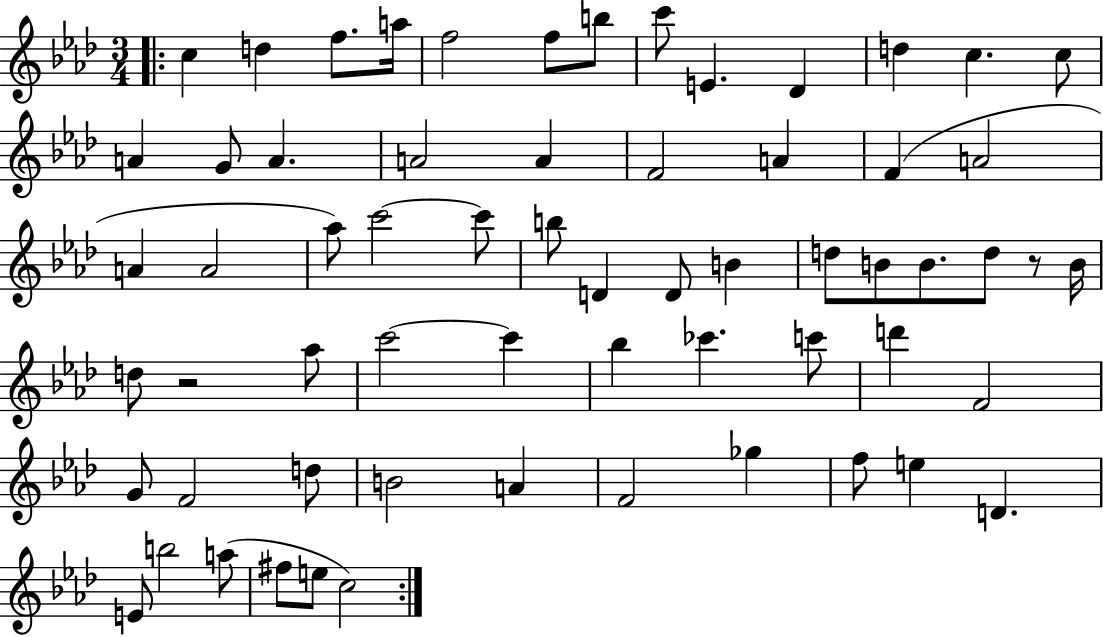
{
  \clef treble
  \numericTimeSignature
  \time 3/4
  \key aes \major
  \repeat volta 2 { \bar ".|:" c''4 d''4 f''8. a''16 | f''2 f''8 b''8 | c'''8 e'4. des'4 | d''4 c''4. c''8 | \break a'4 g'8 a'4. | a'2 a'4 | f'2 a'4 | f'4( a'2 | \break a'4 a'2 | aes''8) c'''2~ c'''8 | b''8 d'4 d'8 b'4 | d''8 b'8 b'8. d''8 r8 b'16 | \break d''8 r2 aes''8 | c'''2~ c'''4 | bes''4 ces'''4. c'''8 | d'''4 f'2 | \break g'8 f'2 d''8 | b'2 a'4 | f'2 ges''4 | f''8 e''4 d'4. | \break e'8 b''2 a''8( | fis''8 e''8 c''2) | }
}